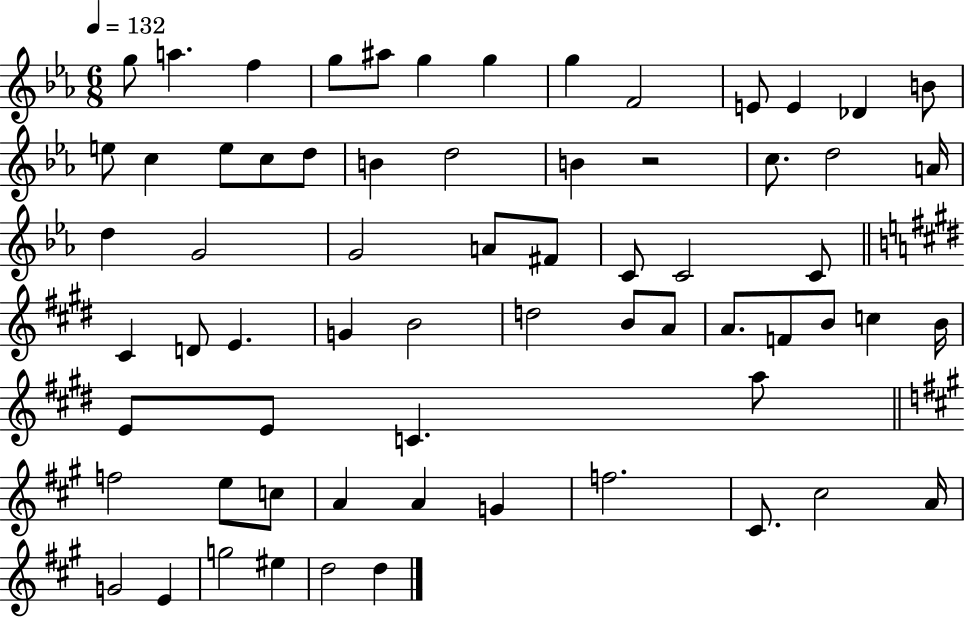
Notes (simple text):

G5/e A5/q. F5/q G5/e A#5/e G5/q G5/q G5/q F4/h E4/e E4/q Db4/q B4/e E5/e C5/q E5/e C5/e D5/e B4/q D5/h B4/q R/h C5/e. D5/h A4/s D5/q G4/h G4/h A4/e F#4/e C4/e C4/h C4/e C#4/q D4/e E4/q. G4/q B4/h D5/h B4/e A4/e A4/e. F4/e B4/e C5/q B4/s E4/e E4/e C4/q. A5/e F5/h E5/e C5/e A4/q A4/q G4/q F5/h. C#4/e. C#5/h A4/s G4/h E4/q G5/h E#5/q D5/h D5/q